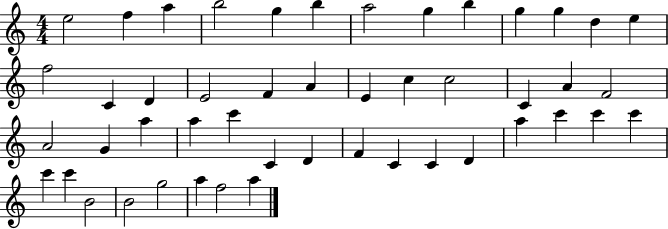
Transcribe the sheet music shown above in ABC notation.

X:1
T:
M:4/4
L:1/8
K:C
e4 f2 a2 | b4 g2 b2 | a4 g2 b2 | g2 g2 d2 e2 |
f4 C2 D2 | E4 F2 A2 | E2 c2 c4 | C2 A2 F4 |
A4 G2 a2 | a2 c'2 C2 D2 | F2 C2 C2 D2 | a2 c'2 c'2 c'2 |
c'2 c'2 B4 | B4 g4 | a2 f4 a2 |]